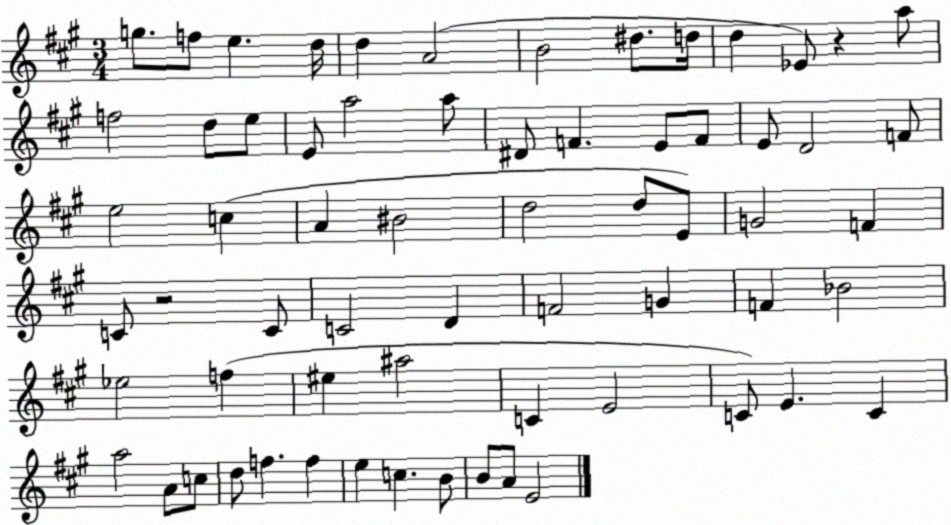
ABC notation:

X:1
T:
M:3/4
L:1/8
K:A
=g3/2 =f e3 d/2 | d2 (A4 | B4 ^d3/2 =d/2 | d2 _E) z2 a |
=f4 d e | E a4 a | ^D =F3 E =F | E D4 =F |
e4 (=c2 | A2 ^B4 | d4 d E) | =G4 =F2 |
=C z4 =C | =C4 D2 | =F4 =G2 | =F2 _B4 |
_e4 (=f2 | ^e2 ^a4 | =C2 E4 | =C) E3 =C2 |
a4 A =c | d =f3 =f2 | e2 =c3 B | B A E4 |]